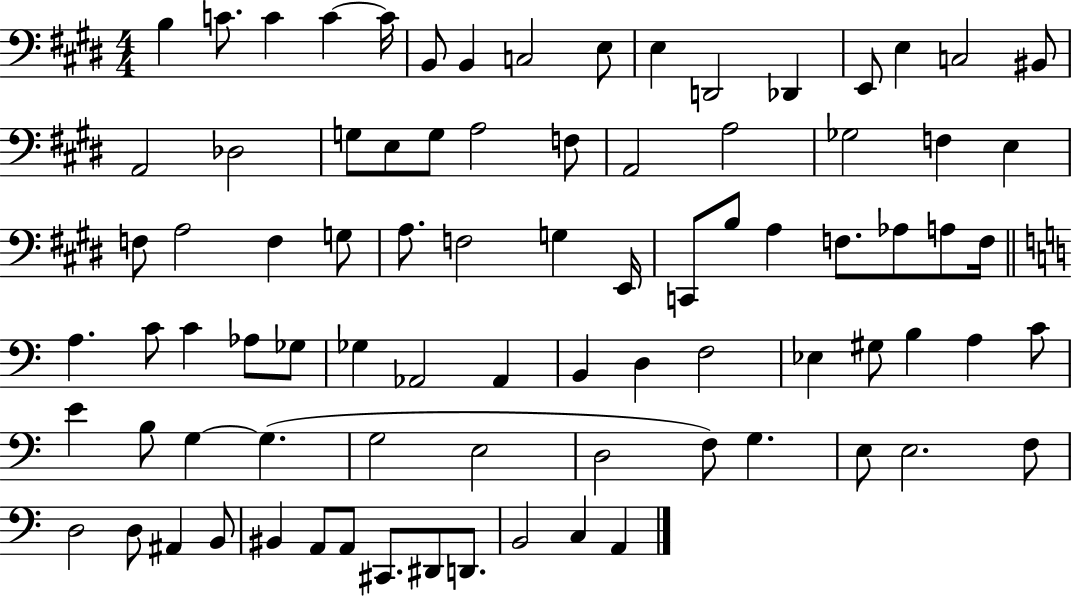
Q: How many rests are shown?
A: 0